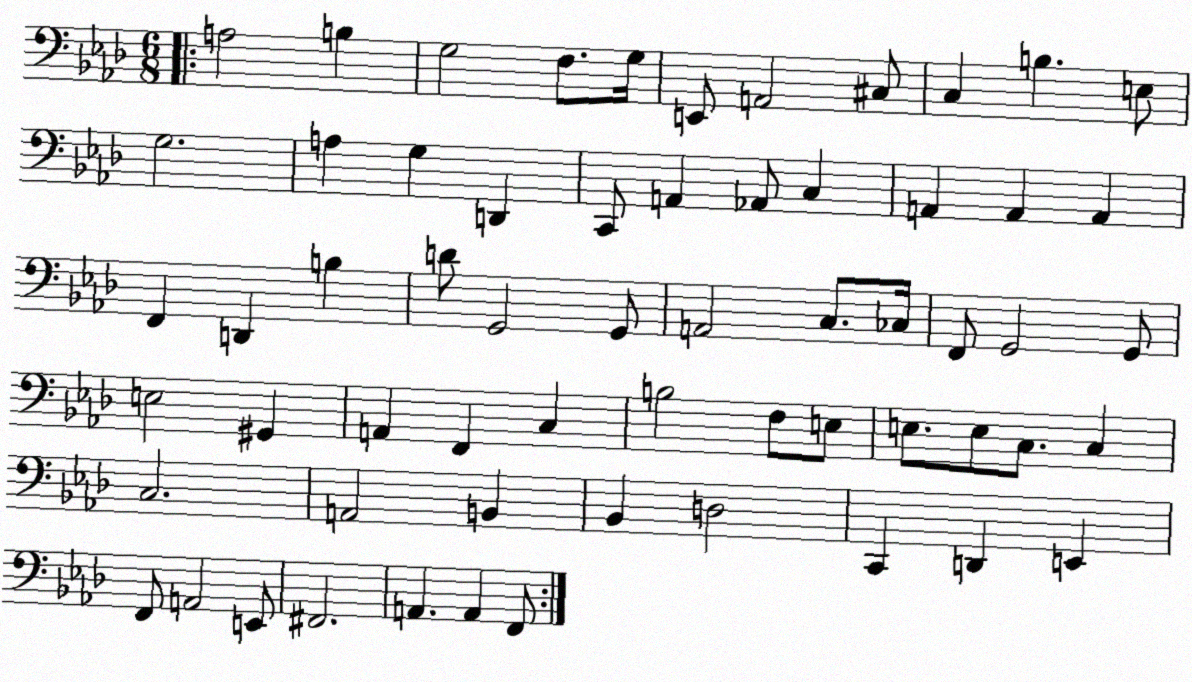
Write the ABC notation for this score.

X:1
T:
M:6/8
L:1/8
K:Ab clef=bass
|: =A,4 =B,2 | G,4 F,3/2 G,/2 | =E,, =A,,4 ^C, | C,2 =B,3 =E, |
G,6 | =A,2 G,2 =D,,2 | C,, =A,,2 _A,, C,2 | =A,,2 =A,,2 =A,,2 |
F,,2 =D,,2 =B,2 | =D G,,4 G,, | =A,,4 C,3/2 _C,/2 | F,, G,,4 G,, |
=E,4 ^G,,2 | =A,,2 F,,2 C,2 | =B,4 F, =E, | =E,3/2 =E, C,3/2 C,2 |
C,6 | =A,,4 =B,,2 | B,,2 =D,4 | C,,2 =D,,2 =E,,2 |
F,, =A,,4 =E,, | ^F,,6 | =A,,3 =A,,2 F,, :|